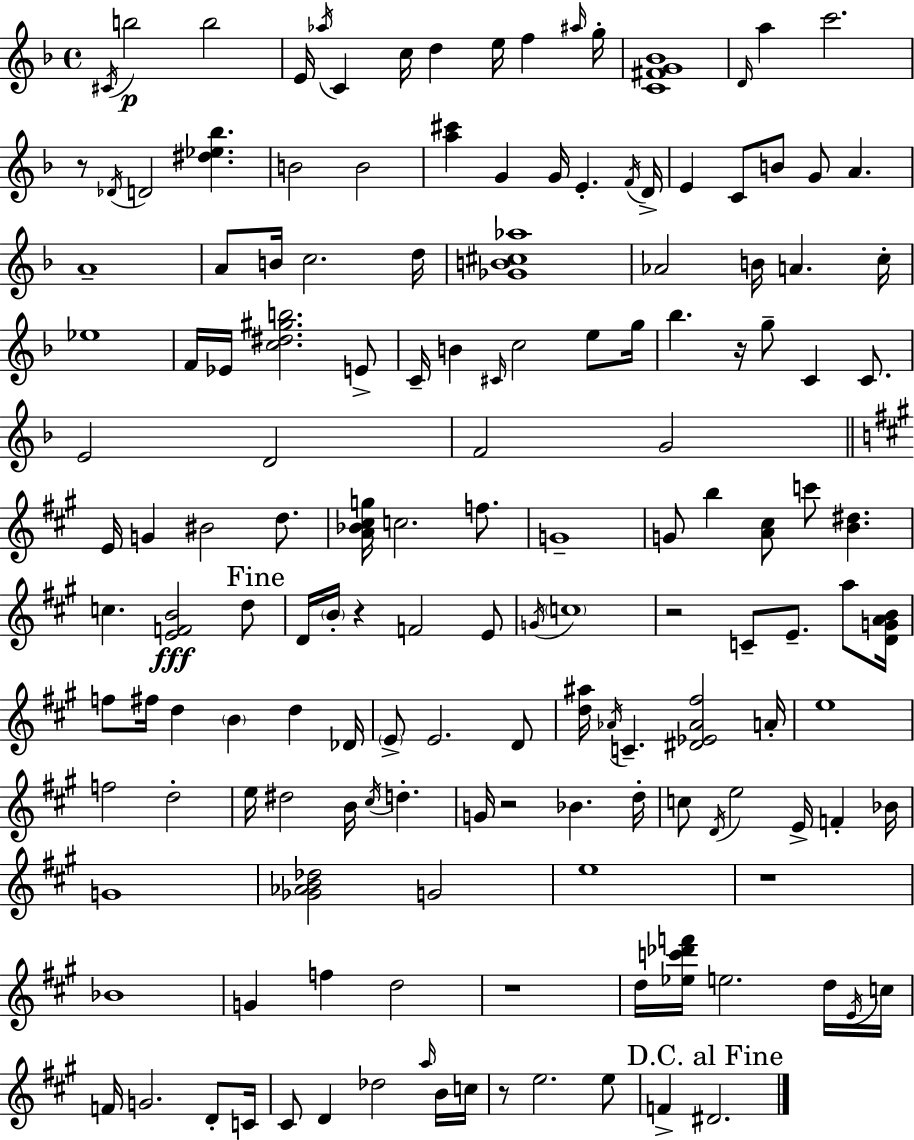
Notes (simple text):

{C#4/s} B5/h B5/h E4/s {Ab5/s} C4/q C5/s D5/q E5/s F5/q {A#5/s} G5/s [C4,F#4,G4,Bb4]/w {D4/s} A5/q C6/h. R/e {Db4/s} D4/h [D#5,Eb5,Bb5]/q. B4/h B4/h [A5,C#6]/q G4/q G4/s E4/q. {F4/s} D4/s E4/q C4/e B4/e G4/e A4/q. A4/w A4/e B4/s C5/h. D5/s [Gb4,B4,C#5,Ab5]/w Ab4/h B4/s A4/q. C5/s Eb5/w F4/s Eb4/s [C5,D#5,G#5,B5]/h. E4/e C4/s B4/q {C#4/s} C5/h E5/e G5/s Bb5/q. R/s G5/e C4/q C4/e. E4/h D4/h F4/h G4/h E4/s G4/q B#4/h D5/e. [A4,Bb4,C#5,G5]/s C5/h. F5/e. G4/w G4/e B5/q [A4,C#5]/e C6/e [B4,D#5]/q. C5/q. [E4,F4,B4]/h D5/e D4/s B4/s R/q F4/h E4/e {G4/s} C5/w R/h C4/e E4/e. A5/e [D4,G4,A4,B4]/s F5/e F#5/s D5/q B4/q D5/q Db4/s E4/e E4/h. D4/e [D5,A#5]/s {Ab4/s} C4/q. [D#4,Eb4,Ab4,F#5]/h A4/s E5/w F5/h D5/h E5/s D#5/h B4/s {C#5/s} D5/q. G4/s R/h Bb4/q. D5/s C5/e {D4/s} E5/h E4/s F4/q Bb4/s G4/w [Gb4,Ab4,B4,Db5]/h G4/h E5/w R/w Bb4/w G4/q F5/q D5/h R/w D5/s [Eb5,C6,Db6,F6]/s E5/h. D5/s {E4/s} C5/s F4/s G4/h. D4/e C4/s C#4/e D4/q Db5/h {A5/s} B4/s C5/s R/e E5/h. E5/e F4/q D#4/h.